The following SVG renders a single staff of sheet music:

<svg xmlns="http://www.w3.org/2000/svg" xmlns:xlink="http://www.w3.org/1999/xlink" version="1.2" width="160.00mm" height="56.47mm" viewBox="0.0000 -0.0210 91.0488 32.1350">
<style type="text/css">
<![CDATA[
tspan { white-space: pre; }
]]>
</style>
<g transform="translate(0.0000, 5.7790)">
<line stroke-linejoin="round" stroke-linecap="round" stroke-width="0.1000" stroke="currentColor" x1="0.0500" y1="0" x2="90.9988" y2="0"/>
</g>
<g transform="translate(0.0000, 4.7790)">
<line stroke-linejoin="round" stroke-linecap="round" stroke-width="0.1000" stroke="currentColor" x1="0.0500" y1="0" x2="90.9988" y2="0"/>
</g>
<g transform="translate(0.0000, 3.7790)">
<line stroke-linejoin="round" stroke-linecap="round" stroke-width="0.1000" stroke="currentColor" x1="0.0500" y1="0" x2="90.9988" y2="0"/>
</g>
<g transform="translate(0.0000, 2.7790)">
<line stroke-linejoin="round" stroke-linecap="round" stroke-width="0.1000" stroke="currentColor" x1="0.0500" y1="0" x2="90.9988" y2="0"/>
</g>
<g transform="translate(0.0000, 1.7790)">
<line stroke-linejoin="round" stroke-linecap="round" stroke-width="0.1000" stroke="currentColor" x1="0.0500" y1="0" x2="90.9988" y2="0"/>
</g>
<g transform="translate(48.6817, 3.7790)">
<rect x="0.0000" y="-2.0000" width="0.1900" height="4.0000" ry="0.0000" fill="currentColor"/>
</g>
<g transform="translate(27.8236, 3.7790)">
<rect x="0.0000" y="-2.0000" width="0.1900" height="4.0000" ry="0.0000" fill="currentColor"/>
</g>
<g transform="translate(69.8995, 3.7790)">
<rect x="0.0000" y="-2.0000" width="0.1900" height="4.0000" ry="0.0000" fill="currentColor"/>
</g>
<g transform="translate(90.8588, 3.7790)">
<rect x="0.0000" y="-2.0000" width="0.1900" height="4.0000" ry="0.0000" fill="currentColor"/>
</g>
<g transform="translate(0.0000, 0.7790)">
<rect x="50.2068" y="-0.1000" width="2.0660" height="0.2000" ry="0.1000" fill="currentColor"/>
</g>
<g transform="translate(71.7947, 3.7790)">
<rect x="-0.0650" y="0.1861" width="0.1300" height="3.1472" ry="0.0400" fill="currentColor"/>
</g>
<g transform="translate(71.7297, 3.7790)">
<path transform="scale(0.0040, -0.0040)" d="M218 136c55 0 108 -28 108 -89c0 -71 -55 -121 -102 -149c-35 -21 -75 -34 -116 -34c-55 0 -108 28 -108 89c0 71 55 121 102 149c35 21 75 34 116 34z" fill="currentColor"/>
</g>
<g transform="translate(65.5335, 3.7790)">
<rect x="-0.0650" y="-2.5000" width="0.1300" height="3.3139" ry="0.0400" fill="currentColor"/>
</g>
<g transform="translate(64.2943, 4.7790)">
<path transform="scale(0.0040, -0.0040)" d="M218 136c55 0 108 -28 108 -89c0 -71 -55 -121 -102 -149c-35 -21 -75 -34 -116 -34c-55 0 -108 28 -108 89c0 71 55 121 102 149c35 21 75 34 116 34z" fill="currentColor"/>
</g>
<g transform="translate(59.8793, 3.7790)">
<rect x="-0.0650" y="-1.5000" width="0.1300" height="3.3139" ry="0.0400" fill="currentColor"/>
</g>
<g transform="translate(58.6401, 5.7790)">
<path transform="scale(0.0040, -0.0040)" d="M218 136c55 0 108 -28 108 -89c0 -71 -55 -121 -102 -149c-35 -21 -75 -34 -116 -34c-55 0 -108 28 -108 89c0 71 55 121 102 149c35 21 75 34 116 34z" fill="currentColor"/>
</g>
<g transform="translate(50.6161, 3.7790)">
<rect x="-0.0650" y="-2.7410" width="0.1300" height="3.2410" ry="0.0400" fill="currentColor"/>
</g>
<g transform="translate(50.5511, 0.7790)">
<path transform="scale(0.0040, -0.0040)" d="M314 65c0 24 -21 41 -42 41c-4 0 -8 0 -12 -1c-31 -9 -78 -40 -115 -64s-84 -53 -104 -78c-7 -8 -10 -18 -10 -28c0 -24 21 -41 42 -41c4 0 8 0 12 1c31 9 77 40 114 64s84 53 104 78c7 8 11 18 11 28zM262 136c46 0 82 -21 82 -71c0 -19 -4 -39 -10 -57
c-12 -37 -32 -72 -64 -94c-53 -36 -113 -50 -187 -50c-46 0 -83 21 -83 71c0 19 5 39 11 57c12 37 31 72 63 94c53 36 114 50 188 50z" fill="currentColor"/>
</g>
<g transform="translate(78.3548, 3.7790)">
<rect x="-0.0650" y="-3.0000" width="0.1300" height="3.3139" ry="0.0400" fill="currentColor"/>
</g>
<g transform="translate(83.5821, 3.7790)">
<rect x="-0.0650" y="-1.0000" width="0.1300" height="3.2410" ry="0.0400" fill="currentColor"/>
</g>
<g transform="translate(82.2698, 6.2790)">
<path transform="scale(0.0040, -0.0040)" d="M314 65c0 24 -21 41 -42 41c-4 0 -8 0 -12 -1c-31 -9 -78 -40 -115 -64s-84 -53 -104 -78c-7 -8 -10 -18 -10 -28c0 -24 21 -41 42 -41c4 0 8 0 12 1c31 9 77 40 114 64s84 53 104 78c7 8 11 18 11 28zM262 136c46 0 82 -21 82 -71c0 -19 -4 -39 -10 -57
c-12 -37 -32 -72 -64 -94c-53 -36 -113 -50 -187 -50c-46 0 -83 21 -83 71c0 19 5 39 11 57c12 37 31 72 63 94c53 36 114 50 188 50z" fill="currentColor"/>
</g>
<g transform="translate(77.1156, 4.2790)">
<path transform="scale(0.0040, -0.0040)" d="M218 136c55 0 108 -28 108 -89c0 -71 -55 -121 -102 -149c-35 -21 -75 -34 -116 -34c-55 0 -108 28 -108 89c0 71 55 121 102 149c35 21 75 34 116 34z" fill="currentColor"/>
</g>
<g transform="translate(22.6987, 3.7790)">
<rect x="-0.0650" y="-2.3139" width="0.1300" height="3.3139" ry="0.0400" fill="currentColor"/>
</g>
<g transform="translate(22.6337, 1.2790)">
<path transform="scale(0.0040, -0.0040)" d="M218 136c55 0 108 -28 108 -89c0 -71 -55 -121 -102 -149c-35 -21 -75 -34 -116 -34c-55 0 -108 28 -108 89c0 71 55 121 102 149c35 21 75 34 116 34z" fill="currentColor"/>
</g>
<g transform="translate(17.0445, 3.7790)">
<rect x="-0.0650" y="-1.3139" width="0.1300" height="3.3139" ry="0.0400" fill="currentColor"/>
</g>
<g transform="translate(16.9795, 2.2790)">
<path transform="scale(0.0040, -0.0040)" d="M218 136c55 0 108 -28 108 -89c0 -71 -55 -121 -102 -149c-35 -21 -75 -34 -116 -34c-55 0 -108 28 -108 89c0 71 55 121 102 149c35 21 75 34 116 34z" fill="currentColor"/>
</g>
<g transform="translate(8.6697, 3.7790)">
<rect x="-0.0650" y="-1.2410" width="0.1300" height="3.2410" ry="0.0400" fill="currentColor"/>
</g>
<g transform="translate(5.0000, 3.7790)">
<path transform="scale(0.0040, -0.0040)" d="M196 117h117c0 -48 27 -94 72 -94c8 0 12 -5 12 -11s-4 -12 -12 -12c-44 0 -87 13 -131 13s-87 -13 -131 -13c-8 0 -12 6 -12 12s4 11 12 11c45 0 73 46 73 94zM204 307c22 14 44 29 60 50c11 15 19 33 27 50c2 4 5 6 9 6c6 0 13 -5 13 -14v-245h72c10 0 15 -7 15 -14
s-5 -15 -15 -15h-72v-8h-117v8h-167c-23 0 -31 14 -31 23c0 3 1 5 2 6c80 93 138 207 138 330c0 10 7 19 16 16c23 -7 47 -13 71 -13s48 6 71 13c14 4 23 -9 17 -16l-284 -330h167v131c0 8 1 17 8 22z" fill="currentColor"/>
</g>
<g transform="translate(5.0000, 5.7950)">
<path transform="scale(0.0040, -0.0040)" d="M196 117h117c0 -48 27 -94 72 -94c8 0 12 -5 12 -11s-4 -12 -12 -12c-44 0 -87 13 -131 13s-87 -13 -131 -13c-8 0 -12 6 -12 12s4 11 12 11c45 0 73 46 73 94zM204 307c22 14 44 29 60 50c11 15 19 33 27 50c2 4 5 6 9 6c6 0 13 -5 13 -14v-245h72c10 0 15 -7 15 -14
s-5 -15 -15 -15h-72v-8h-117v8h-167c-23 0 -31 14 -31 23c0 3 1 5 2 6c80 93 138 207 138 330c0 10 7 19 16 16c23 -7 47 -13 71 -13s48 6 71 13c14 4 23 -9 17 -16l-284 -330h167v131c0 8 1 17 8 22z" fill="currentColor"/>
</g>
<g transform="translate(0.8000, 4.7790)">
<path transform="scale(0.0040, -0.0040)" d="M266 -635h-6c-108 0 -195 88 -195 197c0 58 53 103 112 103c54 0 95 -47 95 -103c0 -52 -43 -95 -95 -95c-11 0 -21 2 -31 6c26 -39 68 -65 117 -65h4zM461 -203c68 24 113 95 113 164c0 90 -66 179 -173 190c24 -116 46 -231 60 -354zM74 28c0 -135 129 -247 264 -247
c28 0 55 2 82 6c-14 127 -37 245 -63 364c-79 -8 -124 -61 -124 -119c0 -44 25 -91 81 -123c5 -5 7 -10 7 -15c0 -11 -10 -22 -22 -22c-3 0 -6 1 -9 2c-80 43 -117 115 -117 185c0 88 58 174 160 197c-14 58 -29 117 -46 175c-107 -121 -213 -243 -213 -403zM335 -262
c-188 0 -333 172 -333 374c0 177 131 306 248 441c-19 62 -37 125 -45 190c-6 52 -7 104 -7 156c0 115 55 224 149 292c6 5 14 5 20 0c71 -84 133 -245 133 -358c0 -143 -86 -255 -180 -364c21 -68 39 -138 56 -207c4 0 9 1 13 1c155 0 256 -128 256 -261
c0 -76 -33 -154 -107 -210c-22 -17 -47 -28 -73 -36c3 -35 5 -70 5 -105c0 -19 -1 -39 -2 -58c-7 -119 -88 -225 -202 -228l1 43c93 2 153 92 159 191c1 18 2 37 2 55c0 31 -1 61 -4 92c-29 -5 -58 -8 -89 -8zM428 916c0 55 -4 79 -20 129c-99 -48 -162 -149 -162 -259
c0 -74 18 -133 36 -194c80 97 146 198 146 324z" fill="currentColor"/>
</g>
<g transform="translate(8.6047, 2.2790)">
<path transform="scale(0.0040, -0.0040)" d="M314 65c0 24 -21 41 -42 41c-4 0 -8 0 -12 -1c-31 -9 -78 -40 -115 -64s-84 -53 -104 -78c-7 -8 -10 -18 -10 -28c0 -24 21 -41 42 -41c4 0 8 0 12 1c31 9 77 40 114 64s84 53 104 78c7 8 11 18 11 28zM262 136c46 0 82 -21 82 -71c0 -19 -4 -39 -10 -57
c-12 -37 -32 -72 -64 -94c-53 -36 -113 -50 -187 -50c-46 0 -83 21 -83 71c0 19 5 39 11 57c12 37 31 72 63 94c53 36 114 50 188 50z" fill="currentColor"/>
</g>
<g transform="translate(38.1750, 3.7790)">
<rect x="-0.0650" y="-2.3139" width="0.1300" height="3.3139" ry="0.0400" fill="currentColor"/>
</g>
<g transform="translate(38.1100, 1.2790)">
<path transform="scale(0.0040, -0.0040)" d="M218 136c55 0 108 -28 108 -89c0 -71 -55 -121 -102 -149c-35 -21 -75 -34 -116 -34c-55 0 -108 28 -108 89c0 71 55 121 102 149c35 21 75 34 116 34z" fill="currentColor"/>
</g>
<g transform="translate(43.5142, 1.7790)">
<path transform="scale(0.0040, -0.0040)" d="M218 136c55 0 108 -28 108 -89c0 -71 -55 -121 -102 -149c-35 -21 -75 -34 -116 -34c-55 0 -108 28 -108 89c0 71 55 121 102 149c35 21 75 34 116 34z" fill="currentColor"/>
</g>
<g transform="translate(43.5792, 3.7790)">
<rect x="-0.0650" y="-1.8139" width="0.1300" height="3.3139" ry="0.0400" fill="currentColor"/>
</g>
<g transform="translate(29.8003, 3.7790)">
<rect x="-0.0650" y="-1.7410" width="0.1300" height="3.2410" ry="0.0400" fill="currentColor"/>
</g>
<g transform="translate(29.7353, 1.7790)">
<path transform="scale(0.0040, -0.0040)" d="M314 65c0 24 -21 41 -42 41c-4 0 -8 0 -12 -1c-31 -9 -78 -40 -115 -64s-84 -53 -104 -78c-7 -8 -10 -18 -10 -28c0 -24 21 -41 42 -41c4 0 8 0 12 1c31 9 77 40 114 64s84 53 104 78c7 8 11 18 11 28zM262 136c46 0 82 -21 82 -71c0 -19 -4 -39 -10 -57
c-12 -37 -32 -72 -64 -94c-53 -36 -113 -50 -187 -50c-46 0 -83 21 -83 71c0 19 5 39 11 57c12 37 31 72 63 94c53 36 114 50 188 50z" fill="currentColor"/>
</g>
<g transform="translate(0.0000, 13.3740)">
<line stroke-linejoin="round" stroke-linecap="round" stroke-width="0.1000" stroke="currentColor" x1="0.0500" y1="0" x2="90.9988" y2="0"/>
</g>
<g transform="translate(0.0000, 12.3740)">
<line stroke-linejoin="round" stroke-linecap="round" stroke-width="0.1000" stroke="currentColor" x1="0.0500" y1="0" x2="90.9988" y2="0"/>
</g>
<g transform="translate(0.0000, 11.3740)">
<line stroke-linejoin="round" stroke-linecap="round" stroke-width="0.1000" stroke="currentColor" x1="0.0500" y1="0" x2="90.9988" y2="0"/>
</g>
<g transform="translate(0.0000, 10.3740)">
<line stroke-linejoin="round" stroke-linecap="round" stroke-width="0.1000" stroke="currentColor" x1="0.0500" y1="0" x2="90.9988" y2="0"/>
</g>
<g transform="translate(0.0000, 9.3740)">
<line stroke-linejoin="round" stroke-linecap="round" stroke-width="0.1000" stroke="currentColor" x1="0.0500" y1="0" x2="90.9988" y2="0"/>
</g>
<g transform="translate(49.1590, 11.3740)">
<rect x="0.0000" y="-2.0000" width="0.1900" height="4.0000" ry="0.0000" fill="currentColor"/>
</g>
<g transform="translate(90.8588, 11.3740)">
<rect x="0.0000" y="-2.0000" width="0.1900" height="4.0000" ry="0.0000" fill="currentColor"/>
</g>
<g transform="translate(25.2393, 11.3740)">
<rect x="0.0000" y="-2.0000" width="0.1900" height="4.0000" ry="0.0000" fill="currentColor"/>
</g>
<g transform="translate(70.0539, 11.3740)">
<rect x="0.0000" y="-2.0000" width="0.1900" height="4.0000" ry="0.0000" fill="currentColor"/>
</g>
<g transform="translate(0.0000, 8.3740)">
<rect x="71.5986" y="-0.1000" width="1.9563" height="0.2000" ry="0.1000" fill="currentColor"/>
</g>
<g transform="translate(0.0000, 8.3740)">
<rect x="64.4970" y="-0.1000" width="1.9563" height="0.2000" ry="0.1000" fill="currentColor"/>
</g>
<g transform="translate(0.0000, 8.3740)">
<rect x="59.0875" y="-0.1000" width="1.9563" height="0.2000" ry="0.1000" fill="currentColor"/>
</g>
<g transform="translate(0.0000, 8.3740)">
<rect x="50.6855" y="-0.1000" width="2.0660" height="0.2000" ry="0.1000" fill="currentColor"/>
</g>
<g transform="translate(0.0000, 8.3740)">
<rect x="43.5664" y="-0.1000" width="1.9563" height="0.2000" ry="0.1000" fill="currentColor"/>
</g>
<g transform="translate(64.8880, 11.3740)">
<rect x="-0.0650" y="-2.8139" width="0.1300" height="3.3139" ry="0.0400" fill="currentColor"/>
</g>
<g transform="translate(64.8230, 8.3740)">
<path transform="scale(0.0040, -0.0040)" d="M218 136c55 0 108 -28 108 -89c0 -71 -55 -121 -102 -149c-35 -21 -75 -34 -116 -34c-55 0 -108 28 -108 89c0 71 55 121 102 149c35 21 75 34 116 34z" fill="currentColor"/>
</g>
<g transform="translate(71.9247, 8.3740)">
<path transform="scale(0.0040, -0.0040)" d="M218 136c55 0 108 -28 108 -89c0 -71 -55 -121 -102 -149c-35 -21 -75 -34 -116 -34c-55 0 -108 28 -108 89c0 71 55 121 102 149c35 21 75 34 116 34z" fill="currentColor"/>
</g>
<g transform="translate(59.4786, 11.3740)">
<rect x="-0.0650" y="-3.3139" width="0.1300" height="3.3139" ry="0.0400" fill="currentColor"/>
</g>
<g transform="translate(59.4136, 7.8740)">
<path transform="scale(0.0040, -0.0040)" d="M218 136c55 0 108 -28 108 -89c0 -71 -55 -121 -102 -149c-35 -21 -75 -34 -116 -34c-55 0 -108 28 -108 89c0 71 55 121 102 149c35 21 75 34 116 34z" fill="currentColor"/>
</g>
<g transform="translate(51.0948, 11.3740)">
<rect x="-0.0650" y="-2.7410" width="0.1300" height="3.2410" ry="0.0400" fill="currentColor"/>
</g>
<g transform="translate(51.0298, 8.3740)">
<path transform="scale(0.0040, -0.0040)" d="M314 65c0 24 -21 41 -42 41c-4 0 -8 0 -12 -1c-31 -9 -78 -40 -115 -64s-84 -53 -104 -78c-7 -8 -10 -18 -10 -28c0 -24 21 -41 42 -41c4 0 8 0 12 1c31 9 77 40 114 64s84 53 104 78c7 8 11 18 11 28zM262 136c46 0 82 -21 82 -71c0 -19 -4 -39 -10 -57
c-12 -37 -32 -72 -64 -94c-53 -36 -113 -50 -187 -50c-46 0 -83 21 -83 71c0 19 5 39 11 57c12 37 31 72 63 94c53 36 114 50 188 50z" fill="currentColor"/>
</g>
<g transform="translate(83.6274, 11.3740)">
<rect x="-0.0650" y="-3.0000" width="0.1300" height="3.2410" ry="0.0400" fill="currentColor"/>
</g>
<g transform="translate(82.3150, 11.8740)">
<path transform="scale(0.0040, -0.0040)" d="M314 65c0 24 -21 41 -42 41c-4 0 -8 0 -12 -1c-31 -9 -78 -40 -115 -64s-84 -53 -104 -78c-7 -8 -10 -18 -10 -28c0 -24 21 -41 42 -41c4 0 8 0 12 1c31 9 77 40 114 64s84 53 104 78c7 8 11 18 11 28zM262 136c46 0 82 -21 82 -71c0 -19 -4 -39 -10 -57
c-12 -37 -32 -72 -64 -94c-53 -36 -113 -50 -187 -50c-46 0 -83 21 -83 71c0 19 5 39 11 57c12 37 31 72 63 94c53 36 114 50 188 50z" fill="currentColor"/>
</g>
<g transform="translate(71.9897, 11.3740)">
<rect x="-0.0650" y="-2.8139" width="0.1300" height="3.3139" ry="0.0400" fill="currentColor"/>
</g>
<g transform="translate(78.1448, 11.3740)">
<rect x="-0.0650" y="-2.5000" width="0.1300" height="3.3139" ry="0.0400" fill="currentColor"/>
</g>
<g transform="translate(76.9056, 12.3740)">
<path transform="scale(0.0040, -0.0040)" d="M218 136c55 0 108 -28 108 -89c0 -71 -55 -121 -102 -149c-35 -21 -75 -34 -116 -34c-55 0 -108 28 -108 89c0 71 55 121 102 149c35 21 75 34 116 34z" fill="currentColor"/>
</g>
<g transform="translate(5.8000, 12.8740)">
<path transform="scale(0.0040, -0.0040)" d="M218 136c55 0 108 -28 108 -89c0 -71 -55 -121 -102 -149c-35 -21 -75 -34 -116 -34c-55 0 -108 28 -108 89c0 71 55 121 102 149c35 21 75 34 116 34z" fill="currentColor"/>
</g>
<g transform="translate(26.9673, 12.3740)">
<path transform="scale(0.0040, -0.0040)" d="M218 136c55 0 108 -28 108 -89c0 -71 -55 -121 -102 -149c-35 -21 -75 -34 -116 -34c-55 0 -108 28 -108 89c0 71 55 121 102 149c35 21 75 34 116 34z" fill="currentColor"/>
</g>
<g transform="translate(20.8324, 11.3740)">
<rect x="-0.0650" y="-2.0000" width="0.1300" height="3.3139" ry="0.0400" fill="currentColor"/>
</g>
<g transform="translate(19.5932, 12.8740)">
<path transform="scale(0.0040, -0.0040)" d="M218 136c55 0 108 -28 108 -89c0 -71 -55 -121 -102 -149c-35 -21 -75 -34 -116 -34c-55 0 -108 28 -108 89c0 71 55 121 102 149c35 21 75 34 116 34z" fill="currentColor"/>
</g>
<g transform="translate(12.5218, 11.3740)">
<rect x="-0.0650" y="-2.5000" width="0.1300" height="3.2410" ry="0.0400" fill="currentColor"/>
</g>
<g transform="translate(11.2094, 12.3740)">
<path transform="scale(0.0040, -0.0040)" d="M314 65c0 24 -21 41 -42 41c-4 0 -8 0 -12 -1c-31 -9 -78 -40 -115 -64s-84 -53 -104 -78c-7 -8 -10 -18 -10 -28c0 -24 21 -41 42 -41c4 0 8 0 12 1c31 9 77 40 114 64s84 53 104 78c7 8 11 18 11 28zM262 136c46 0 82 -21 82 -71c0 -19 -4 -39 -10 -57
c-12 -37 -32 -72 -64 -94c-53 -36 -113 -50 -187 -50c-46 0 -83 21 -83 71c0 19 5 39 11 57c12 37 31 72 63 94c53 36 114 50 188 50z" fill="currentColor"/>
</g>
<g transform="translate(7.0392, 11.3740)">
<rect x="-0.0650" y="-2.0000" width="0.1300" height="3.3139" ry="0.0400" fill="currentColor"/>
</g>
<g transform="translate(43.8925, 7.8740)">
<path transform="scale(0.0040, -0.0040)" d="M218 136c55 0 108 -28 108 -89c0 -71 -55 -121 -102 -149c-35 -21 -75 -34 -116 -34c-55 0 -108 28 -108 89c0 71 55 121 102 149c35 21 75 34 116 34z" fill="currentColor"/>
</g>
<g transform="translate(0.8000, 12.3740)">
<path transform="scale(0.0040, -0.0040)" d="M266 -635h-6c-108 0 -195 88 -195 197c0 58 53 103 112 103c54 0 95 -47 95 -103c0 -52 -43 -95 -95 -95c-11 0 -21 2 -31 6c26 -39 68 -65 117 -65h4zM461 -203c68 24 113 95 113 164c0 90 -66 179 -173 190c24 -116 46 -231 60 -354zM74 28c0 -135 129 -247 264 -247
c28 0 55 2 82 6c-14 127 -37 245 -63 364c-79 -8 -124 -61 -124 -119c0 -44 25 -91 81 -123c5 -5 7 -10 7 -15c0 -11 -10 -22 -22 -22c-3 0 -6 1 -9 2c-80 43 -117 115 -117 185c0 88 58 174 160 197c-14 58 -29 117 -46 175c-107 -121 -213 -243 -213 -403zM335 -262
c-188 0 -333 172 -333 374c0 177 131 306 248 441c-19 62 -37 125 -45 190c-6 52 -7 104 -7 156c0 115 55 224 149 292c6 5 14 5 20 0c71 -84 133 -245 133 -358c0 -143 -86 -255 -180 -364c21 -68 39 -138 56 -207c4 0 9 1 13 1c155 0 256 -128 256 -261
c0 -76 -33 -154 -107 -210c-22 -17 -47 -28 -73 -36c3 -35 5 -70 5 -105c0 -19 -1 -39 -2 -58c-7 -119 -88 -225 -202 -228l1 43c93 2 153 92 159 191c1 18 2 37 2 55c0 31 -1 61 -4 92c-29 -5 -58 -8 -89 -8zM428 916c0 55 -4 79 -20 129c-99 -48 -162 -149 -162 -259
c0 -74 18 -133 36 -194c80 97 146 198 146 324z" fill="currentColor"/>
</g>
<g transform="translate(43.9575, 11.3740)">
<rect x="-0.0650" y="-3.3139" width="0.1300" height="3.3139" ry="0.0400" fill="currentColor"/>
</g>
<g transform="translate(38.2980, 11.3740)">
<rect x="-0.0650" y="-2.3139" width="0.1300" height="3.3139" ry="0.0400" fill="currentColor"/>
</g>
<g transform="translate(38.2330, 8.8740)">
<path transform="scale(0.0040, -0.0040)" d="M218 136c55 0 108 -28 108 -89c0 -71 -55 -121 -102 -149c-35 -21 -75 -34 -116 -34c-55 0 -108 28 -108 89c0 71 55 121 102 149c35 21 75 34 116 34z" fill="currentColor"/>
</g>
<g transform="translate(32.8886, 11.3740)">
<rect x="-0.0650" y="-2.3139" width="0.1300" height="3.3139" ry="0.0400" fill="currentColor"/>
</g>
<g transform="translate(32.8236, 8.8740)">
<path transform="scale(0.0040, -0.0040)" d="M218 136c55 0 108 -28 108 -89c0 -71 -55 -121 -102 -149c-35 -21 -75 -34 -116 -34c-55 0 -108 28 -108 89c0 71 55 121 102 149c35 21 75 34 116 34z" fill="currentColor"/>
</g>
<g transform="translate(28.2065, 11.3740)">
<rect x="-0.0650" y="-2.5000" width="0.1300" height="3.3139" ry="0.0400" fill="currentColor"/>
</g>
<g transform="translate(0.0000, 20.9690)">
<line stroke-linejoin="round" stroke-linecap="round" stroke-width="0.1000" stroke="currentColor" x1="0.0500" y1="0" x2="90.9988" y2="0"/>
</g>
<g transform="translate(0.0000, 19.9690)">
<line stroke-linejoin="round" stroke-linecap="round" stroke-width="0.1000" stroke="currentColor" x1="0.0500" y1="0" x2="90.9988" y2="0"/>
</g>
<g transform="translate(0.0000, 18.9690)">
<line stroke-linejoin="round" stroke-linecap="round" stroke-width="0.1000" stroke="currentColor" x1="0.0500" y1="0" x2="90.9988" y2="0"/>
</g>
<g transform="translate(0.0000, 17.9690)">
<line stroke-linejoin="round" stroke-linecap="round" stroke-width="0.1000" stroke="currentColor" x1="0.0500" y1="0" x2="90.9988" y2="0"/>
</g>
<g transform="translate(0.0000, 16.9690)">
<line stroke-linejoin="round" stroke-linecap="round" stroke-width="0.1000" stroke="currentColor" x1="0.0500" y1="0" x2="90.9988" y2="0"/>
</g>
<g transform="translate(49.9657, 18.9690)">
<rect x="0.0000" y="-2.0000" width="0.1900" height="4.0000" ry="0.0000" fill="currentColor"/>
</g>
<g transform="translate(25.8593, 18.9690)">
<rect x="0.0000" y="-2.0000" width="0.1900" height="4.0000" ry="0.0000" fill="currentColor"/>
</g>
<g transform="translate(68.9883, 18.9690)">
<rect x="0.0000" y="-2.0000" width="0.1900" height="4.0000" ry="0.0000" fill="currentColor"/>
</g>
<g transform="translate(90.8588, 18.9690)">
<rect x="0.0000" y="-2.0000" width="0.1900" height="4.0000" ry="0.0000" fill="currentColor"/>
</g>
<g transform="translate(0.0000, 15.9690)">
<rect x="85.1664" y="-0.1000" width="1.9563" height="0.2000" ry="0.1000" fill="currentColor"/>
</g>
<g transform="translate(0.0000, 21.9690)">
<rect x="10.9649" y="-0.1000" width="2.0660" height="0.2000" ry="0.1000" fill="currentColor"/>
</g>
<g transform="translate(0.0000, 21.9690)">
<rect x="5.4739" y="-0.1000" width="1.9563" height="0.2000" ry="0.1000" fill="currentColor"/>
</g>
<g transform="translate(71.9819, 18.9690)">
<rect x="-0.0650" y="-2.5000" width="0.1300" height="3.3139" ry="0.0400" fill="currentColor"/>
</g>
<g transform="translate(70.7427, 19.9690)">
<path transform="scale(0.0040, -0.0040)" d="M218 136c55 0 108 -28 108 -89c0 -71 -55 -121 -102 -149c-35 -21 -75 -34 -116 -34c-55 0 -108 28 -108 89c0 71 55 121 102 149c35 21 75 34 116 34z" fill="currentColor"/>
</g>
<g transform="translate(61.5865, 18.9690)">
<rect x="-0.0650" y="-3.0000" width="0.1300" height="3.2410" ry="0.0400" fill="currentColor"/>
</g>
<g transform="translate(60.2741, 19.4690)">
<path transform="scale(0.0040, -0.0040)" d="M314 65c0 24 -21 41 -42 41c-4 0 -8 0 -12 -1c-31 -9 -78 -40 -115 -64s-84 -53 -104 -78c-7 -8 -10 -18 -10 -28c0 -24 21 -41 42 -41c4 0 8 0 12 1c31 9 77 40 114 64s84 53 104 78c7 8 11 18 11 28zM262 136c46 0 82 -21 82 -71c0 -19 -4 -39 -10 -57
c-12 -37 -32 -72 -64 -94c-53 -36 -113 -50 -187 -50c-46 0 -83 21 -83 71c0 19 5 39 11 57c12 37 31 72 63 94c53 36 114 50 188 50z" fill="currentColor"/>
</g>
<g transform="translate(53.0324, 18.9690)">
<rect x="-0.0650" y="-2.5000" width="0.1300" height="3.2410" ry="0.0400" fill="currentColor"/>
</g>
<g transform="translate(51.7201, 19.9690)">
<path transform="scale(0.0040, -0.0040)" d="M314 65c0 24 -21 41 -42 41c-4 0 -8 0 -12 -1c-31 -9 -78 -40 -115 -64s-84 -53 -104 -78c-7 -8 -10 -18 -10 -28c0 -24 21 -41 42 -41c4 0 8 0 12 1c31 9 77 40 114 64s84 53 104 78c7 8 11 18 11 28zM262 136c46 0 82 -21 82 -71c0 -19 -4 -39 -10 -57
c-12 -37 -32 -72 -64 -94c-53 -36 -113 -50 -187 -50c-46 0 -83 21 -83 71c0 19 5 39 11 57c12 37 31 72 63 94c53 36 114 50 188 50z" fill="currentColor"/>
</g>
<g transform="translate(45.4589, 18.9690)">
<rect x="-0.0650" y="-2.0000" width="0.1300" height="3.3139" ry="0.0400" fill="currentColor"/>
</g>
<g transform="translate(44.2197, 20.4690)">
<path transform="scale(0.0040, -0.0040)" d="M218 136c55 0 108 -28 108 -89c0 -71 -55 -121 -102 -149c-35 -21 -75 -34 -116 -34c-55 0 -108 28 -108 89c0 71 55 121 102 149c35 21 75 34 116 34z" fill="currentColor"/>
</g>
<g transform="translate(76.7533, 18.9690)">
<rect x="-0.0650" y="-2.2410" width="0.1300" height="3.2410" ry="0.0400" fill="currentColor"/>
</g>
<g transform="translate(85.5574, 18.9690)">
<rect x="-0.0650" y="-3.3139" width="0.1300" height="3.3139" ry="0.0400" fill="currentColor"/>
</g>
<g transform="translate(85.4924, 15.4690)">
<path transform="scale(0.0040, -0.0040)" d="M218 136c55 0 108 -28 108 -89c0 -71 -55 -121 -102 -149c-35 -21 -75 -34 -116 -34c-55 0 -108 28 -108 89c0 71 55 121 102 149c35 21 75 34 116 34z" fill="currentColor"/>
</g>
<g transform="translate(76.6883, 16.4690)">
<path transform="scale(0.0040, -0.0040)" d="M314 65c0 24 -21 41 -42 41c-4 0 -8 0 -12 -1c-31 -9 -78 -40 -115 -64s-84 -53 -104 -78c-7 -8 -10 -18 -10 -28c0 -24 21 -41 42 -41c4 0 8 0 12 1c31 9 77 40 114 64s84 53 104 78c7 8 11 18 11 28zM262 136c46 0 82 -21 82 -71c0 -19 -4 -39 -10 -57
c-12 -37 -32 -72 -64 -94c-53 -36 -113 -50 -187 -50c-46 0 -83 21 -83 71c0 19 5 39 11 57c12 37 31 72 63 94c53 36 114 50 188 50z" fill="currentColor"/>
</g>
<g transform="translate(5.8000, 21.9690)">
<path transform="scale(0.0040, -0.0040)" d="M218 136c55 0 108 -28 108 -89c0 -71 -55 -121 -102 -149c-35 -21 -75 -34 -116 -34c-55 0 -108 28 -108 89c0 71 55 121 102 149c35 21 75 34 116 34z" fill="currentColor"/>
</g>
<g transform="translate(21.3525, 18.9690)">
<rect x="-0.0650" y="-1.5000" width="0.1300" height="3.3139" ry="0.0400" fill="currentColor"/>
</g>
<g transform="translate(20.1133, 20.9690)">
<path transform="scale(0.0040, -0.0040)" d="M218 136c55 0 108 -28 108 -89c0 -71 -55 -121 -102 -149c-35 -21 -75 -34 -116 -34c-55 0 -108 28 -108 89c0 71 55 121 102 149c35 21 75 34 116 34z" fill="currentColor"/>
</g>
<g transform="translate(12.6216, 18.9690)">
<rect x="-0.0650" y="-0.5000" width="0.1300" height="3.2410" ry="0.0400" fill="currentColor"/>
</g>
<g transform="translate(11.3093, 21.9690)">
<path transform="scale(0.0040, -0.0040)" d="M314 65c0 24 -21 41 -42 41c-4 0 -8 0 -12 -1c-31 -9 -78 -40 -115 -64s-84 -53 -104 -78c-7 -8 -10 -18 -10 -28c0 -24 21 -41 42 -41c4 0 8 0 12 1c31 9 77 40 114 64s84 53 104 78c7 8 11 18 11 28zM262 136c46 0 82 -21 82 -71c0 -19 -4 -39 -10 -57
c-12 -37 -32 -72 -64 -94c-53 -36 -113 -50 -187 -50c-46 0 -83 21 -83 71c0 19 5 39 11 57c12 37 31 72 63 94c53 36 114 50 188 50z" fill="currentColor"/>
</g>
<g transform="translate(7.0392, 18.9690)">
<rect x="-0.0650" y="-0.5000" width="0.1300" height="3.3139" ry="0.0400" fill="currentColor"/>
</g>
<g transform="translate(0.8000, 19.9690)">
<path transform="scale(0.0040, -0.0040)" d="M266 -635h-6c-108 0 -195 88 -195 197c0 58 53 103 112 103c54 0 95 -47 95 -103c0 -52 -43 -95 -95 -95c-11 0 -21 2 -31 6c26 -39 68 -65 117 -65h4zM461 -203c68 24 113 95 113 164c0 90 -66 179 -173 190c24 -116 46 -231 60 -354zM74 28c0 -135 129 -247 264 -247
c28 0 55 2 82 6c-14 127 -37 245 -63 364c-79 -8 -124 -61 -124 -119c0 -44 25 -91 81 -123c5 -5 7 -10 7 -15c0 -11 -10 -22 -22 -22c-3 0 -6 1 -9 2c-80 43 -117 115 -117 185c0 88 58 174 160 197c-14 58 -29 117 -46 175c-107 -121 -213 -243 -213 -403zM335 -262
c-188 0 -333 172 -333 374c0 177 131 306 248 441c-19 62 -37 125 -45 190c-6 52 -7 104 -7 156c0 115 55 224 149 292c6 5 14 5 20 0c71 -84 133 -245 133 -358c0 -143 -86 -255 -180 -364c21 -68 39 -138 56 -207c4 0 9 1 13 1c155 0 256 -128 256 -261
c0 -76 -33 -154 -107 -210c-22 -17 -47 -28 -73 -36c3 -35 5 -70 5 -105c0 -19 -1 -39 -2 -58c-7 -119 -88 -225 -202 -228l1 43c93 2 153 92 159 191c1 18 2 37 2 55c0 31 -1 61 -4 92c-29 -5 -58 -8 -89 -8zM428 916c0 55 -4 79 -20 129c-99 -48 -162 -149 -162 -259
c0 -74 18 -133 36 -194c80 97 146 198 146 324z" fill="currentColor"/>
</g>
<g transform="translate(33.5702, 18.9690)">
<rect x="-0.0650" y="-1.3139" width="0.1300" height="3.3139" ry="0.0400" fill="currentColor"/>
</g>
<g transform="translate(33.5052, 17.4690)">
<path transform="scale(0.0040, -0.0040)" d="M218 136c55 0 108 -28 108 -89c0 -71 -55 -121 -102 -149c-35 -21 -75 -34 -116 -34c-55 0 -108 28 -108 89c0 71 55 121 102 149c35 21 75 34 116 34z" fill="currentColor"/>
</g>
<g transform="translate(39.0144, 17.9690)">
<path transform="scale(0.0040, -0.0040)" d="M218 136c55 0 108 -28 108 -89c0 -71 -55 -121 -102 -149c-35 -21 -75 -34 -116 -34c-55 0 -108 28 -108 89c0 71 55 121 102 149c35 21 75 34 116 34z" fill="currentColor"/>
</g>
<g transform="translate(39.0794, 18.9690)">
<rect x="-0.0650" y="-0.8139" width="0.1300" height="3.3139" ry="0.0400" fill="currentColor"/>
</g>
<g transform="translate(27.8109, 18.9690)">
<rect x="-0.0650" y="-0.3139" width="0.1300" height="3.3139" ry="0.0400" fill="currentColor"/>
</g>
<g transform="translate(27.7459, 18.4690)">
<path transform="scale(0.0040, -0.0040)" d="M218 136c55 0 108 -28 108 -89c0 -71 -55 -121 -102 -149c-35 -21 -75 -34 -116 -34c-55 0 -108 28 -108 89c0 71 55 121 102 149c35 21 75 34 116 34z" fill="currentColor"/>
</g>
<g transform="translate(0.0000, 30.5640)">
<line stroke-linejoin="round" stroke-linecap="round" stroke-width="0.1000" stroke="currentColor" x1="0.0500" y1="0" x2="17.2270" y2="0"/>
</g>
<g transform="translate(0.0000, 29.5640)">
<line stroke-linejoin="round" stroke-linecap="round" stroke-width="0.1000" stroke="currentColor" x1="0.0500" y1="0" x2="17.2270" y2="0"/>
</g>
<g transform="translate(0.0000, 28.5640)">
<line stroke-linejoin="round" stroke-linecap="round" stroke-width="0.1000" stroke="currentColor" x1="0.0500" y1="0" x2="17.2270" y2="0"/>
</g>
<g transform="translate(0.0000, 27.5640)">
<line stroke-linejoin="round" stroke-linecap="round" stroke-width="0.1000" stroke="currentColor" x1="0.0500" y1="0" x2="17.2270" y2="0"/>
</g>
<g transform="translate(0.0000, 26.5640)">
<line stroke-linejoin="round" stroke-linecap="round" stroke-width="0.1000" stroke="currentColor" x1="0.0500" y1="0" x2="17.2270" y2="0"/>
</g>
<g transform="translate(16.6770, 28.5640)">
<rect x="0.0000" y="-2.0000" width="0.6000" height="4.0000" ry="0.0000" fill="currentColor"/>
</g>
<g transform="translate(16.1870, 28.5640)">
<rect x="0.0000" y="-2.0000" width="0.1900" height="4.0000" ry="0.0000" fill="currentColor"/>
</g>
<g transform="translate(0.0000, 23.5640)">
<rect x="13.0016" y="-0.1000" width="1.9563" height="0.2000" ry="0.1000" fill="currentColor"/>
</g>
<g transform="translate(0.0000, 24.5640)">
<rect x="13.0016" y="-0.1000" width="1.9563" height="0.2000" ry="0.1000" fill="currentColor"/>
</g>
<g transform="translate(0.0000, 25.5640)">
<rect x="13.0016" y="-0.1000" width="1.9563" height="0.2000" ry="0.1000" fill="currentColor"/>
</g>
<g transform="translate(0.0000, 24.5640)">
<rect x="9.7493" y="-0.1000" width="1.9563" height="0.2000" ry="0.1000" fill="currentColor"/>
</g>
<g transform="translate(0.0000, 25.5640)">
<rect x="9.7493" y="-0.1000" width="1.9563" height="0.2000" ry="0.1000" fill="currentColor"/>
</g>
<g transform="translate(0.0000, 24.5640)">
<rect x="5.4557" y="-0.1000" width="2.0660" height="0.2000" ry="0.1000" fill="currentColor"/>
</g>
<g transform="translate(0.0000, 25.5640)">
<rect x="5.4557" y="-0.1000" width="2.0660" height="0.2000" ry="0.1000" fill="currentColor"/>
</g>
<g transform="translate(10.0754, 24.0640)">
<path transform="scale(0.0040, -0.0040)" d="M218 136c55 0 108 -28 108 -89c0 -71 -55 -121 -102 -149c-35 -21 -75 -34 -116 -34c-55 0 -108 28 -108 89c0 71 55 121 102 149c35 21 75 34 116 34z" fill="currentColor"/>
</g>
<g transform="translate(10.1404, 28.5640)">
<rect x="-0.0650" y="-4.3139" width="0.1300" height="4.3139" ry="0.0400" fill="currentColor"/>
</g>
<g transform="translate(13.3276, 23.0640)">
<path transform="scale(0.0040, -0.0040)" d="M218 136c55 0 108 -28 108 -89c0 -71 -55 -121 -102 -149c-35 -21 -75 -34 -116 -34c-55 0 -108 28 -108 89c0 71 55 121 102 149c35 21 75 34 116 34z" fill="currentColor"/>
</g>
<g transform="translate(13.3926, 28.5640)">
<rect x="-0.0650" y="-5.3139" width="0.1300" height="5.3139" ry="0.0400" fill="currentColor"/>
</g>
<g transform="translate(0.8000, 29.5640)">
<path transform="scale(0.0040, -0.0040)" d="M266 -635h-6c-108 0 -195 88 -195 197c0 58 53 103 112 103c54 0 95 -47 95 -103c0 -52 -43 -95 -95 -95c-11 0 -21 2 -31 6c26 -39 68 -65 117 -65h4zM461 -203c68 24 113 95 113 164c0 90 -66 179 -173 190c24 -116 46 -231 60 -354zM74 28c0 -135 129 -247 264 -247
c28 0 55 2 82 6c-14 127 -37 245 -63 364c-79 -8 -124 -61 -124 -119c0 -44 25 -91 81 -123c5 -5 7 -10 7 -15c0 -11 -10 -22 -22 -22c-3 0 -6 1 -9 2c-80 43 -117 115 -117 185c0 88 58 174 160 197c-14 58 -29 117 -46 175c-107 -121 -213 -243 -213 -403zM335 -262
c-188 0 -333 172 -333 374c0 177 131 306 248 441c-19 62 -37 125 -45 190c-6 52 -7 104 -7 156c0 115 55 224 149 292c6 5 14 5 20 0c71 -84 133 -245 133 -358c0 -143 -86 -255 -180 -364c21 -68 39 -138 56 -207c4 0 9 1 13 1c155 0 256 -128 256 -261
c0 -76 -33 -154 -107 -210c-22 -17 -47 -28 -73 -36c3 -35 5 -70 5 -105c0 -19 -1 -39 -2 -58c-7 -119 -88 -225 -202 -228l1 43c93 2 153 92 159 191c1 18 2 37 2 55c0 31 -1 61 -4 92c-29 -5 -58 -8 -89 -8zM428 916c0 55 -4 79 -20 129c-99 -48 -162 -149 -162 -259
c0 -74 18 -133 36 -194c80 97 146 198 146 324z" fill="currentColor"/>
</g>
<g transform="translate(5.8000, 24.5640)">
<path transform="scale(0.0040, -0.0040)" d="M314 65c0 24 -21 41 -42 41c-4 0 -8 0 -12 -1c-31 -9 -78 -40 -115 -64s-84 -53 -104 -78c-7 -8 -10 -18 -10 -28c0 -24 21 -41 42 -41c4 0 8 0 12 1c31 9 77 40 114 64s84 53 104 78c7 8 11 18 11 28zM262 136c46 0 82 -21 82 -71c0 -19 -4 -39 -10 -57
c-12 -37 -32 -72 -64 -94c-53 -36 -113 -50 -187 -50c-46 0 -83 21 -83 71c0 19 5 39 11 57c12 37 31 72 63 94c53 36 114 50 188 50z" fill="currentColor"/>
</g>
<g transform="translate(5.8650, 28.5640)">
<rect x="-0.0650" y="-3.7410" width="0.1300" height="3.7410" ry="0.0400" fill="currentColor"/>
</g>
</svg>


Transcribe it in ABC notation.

X:1
T:
M:4/4
L:1/8
K:C
e4 e2 g2 | f4 g2 f2 | a4 E2 G2 | B2 A2 D4 |
F2 G4 F2 | G2 g2 g2 b2 | a4 b2 a2 | a2 G2 A4 |
C2 C4 E2 | c2 e2 d2 F2 | G4 A4 | G2 g4 b2 |
c'4 d'2 f'2 |]